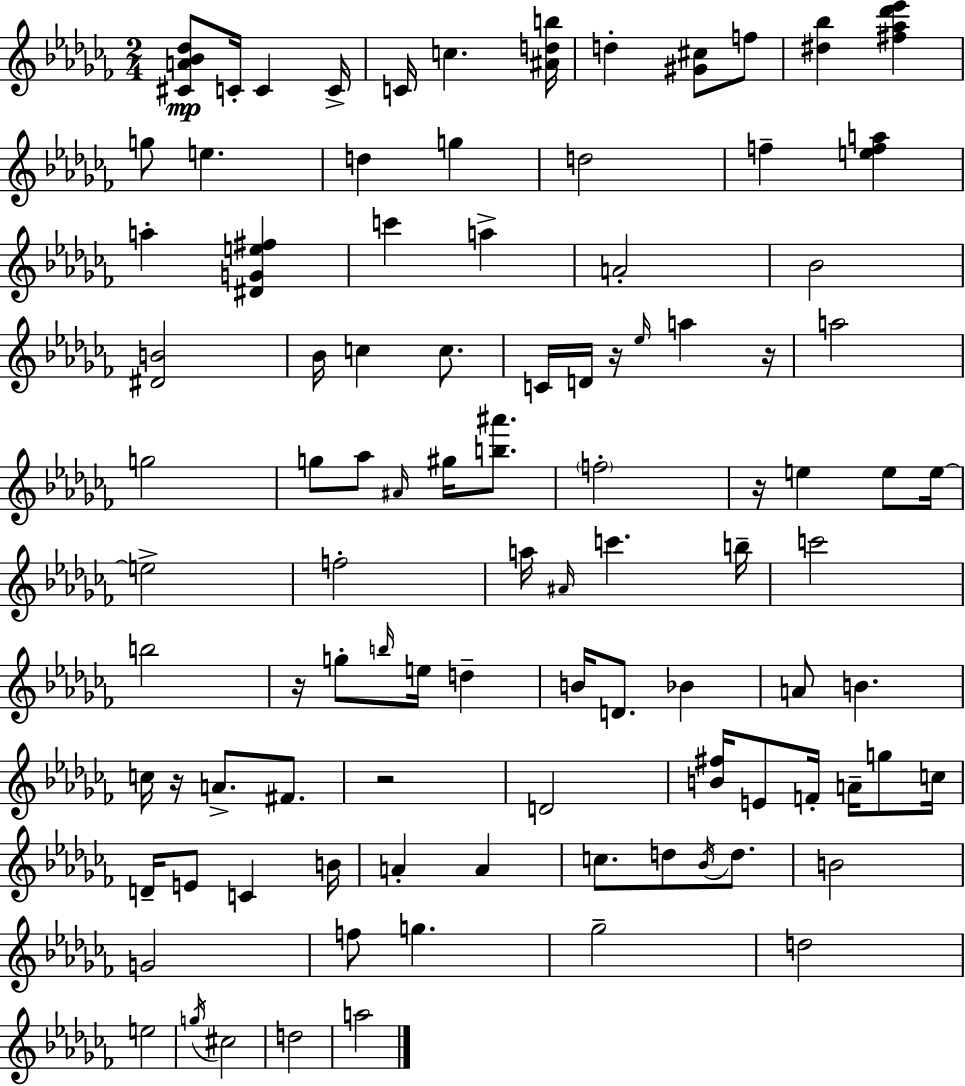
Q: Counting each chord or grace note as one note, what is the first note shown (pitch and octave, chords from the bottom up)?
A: [C#4,A4,Bb4,Db5]